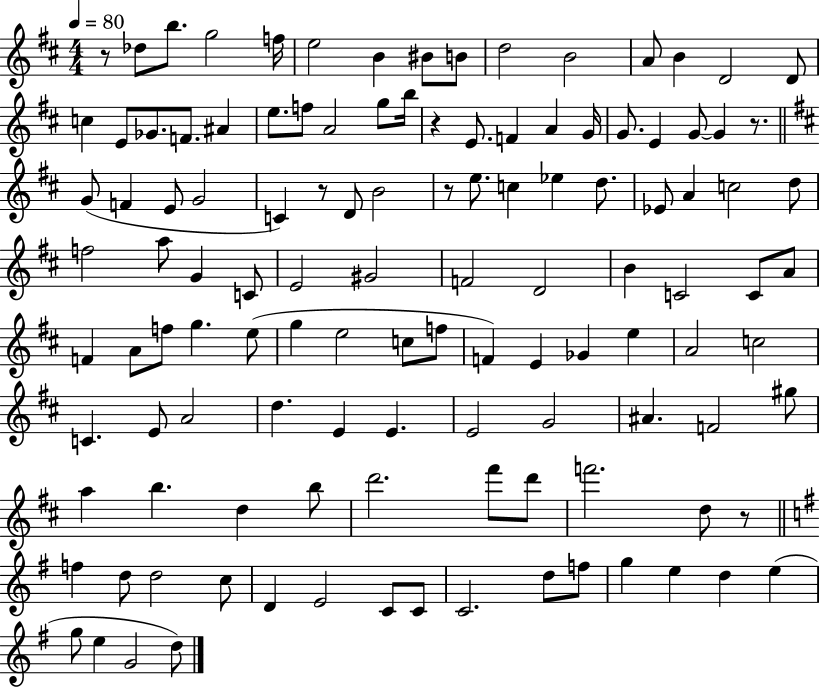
{
  \clef treble
  \numericTimeSignature
  \time 4/4
  \key d \major
  \tempo 4 = 80
  r8 des''8 b''8. g''2 f''16 | e''2 b'4 bis'8 b'8 | d''2 b'2 | a'8 b'4 d'2 d'8 | \break c''4 e'8 ges'8. f'8. ais'4 | e''8. f''8 a'2 g''8 b''16 | r4 e'8. f'4 a'4 g'16 | g'8. e'4 g'8~ g'4 r8. | \break \bar "||" \break \key b \minor g'8( f'4 e'8 g'2 | c'4) r8 d'8 b'2 | r8 e''8. c''4 ees''4 d''8. | ees'8 a'4 c''2 d''8 | \break f''2 a''8 g'4 c'8 | e'2 gis'2 | f'2 d'2 | b'4 c'2 c'8 a'8 | \break f'4 a'8 f''8 g''4. e''8( | g''4 e''2 c''8 f''8 | f'4) e'4 ges'4 e''4 | a'2 c''2 | \break c'4. e'8 a'2 | d''4. e'4 e'4. | e'2 g'2 | ais'4. f'2 gis''8 | \break a''4 b''4. d''4 b''8 | d'''2. fis'''8 d'''8 | f'''2. d''8 r8 | \bar "||" \break \key g \major f''4 d''8 d''2 c''8 | d'4 e'2 c'8 c'8 | c'2. d''8 f''8 | g''4 e''4 d''4 e''4( | \break g''8 e''4 g'2 d''8) | \bar "|."
}